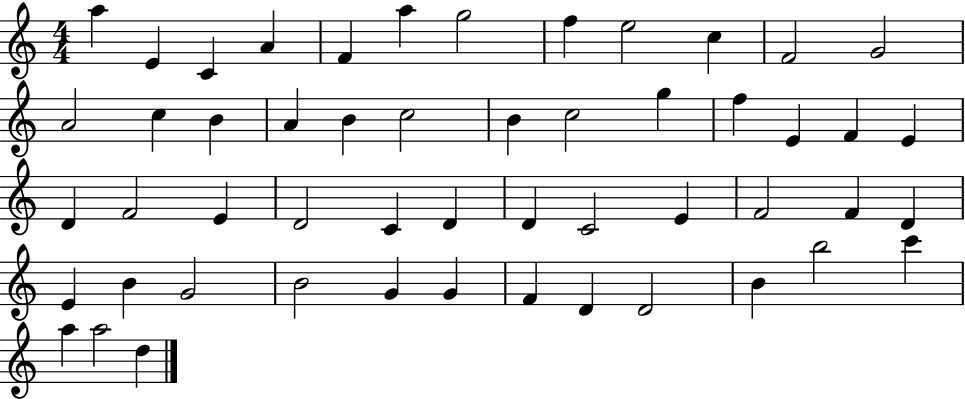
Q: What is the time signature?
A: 4/4